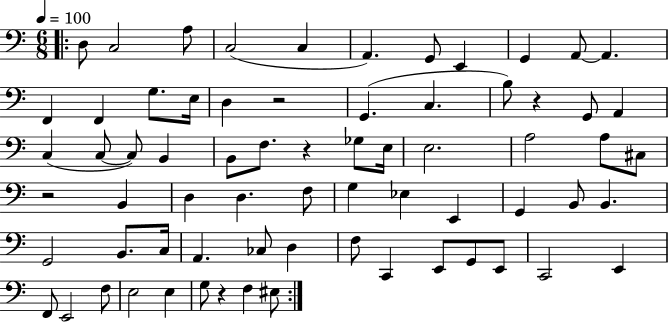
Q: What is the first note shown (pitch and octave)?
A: D3